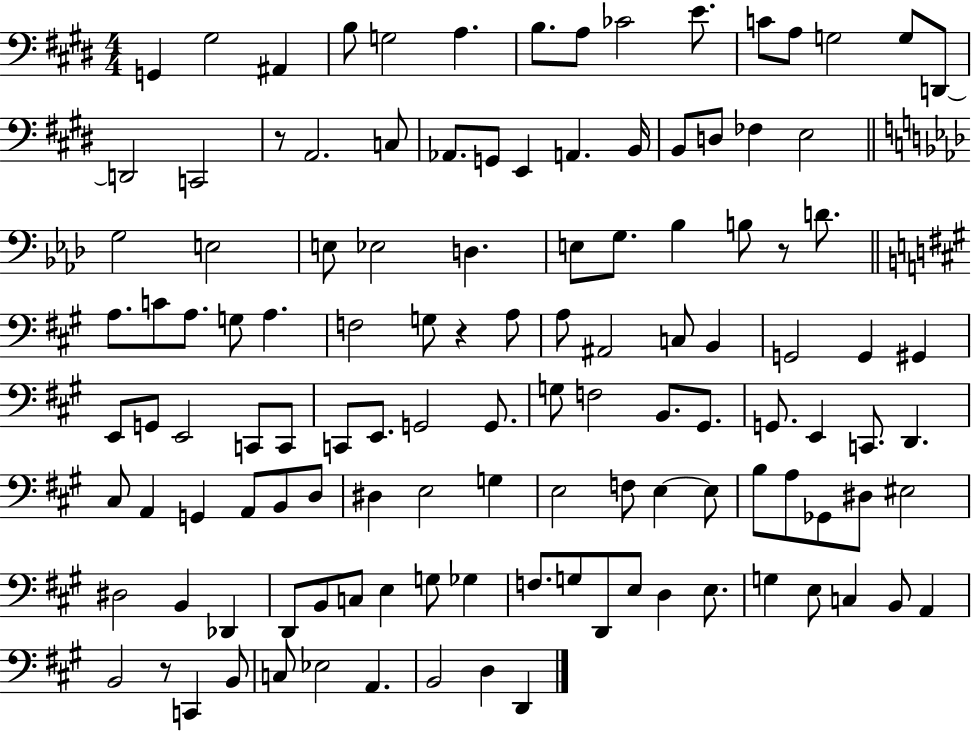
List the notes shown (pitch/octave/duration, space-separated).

G2/q G#3/h A#2/q B3/e G3/h A3/q. B3/e. A3/e Cb4/h E4/e. C4/e A3/e G3/h G3/e D2/e D2/h C2/h R/e A2/h. C3/e Ab2/e. G2/e E2/q A2/q. B2/s B2/e D3/e Fb3/q E3/h G3/h E3/h E3/e Eb3/h D3/q. E3/e G3/e. Bb3/q B3/e R/e D4/e. A3/e. C4/e A3/e. G3/e A3/q. F3/h G3/e R/q A3/e A3/e A#2/h C3/e B2/q G2/h G2/q G#2/q E2/e G2/e E2/h C2/e C2/e C2/e E2/e. G2/h G2/e. G3/e F3/h B2/e. G#2/e. G2/e. E2/q C2/e. D2/q. C#3/e A2/q G2/q A2/e B2/e D3/e D#3/q E3/h G3/q E3/h F3/e E3/q E3/e B3/e A3/e Gb2/e D#3/e E#3/h D#3/h B2/q Db2/q D2/e B2/e C3/e E3/q G3/e Gb3/q F3/e. G3/e D2/e E3/e D3/q E3/e. G3/q E3/e C3/q B2/e A2/q B2/h R/e C2/q B2/e C3/e Eb3/h A2/q. B2/h D3/q D2/q